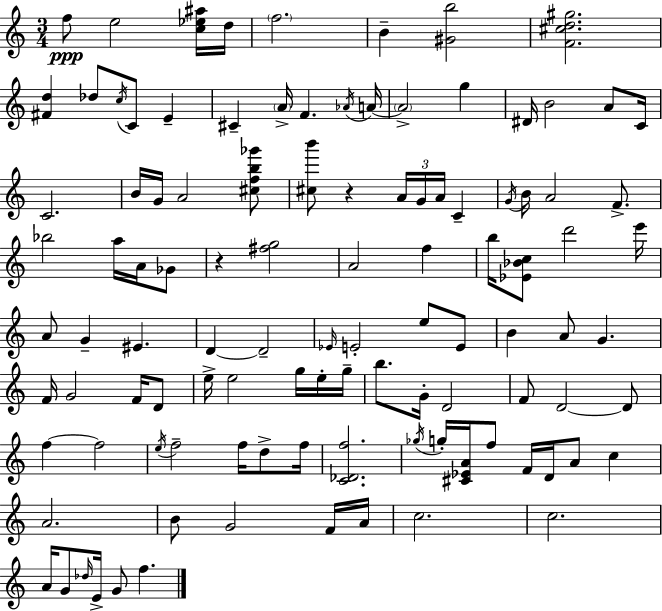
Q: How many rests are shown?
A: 2